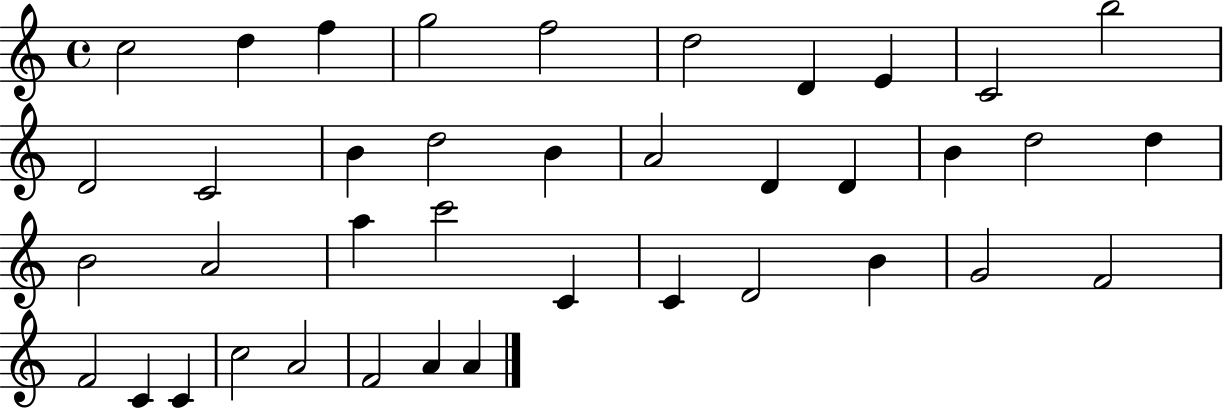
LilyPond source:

{
  \clef treble
  \time 4/4
  \defaultTimeSignature
  \key c \major
  c''2 d''4 f''4 | g''2 f''2 | d''2 d'4 e'4 | c'2 b''2 | \break d'2 c'2 | b'4 d''2 b'4 | a'2 d'4 d'4 | b'4 d''2 d''4 | \break b'2 a'2 | a''4 c'''2 c'4 | c'4 d'2 b'4 | g'2 f'2 | \break f'2 c'4 c'4 | c''2 a'2 | f'2 a'4 a'4 | \bar "|."
}